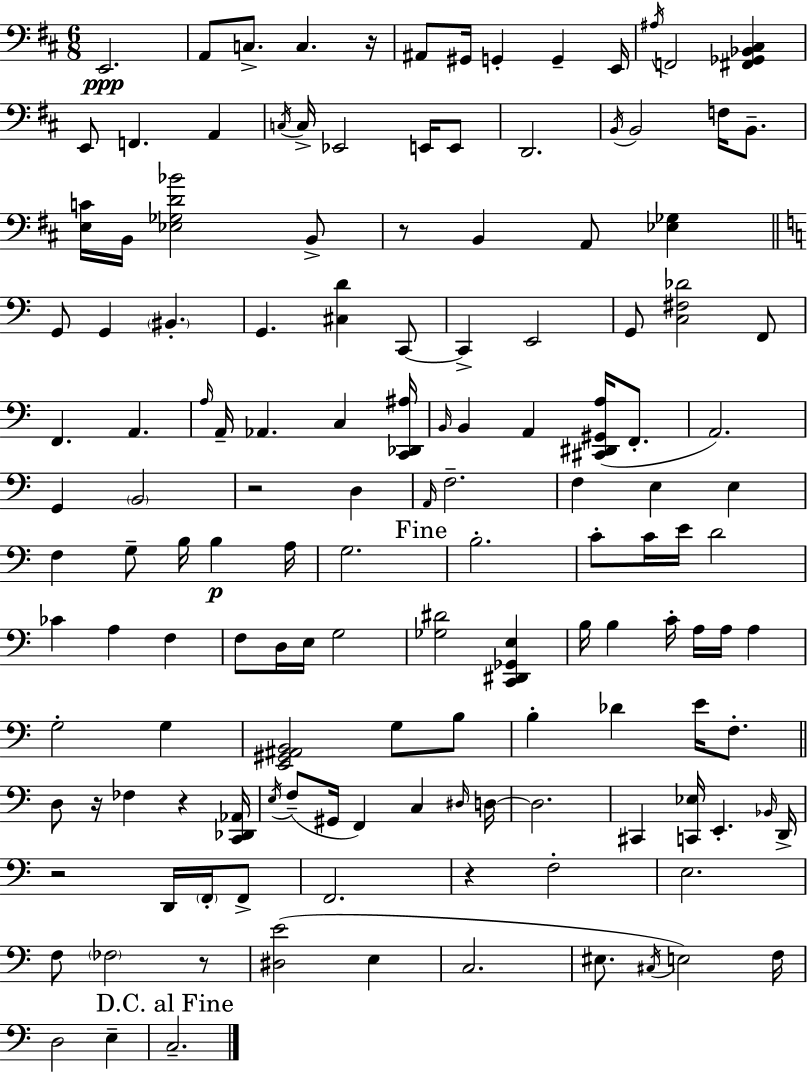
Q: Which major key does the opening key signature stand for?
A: D major